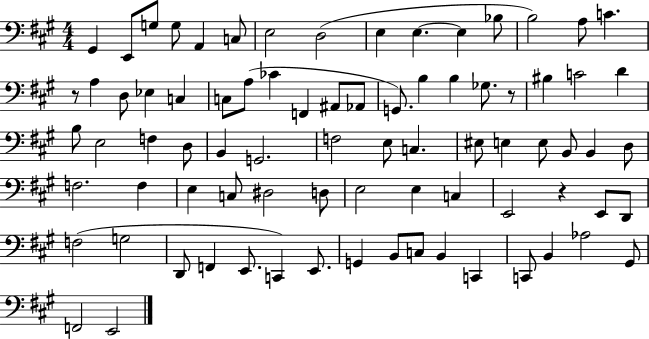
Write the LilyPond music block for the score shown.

{
  \clef bass
  \numericTimeSignature
  \time 4/4
  \key a \major
  gis,4 e,8 g8 g8 a,4 c8 | e2 d2( | e4 e4.~ e4 bes8 | b2) a8 c'4. | \break r8 a4 d8 ees4 c4 | c8 a8( ces'4 f,4 ais,8 aes,8 | g,8.) b4 b4 ges8. r8 | bis4 c'2 d'4 | \break b8 e2 f4 d8 | b,4 g,2. | f2 e8 c4. | eis8 e4 e8 b,8 b,4 d8 | \break f2. f4 | e4 c8 dis2 d8 | e2 e4 c4 | e,2 r4 e,8 d,8 | \break f2( g2 | d,8 f,4 e,8. c,4) e,8. | g,4 b,8 c8 b,4 c,4 | c,8 b,4 aes2 gis,8 | \break f,2 e,2 | \bar "|."
}